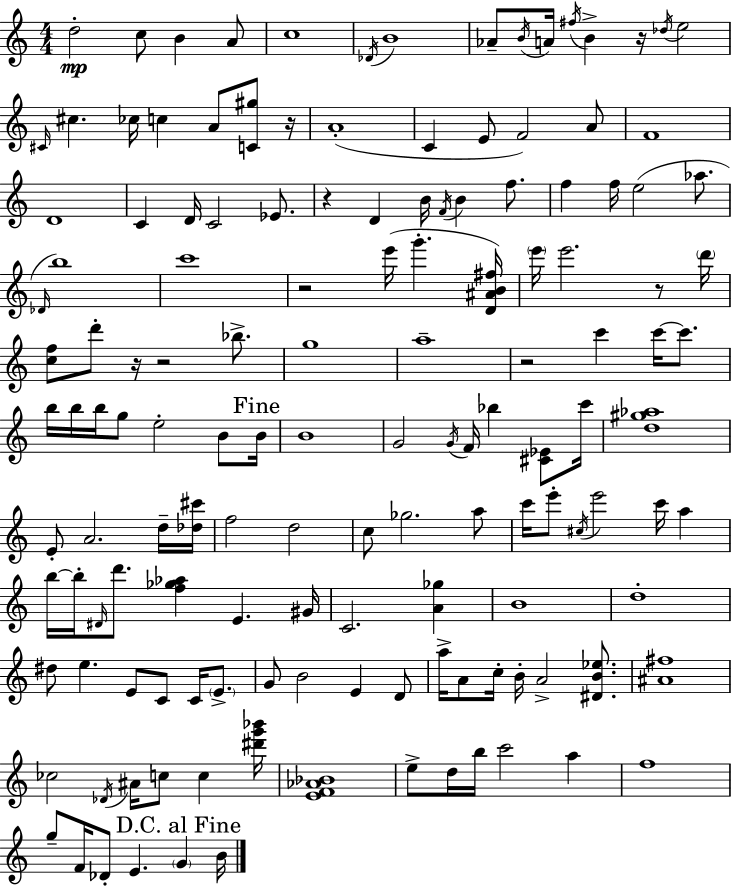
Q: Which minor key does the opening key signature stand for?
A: A minor